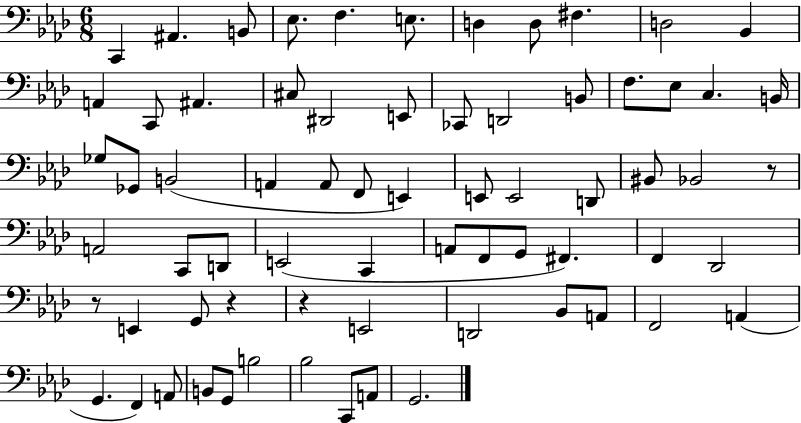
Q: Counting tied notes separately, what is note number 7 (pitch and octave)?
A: D3